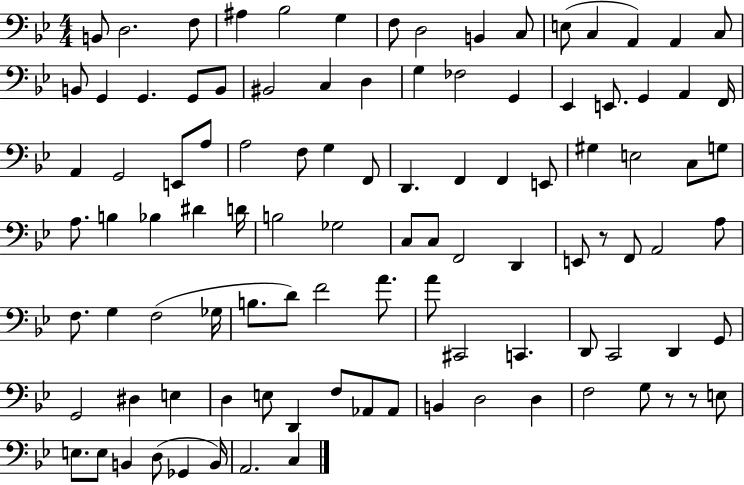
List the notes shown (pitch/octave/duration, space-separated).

B2/e D3/h. F3/e A#3/q Bb3/h G3/q F3/e D3/h B2/q C3/e E3/e C3/q A2/q A2/q C3/e B2/e G2/q G2/q. G2/e B2/e B#2/h C3/q D3/q G3/q Fb3/h G2/q Eb2/q E2/e. G2/q A2/q F2/s A2/q G2/h E2/e A3/e A3/h F3/e G3/q F2/e D2/q. F2/q F2/q E2/e G#3/q E3/h C3/e G3/e A3/e. B3/q Bb3/q D#4/q D4/s B3/h Gb3/h C3/e C3/e F2/h D2/q E2/e R/e F2/e A2/h A3/e F3/e. G3/q F3/h Gb3/s B3/e. D4/e F4/h A4/e. A4/e C#2/h C2/q. D2/e C2/h D2/q G2/e G2/h D#3/q E3/q D3/q E3/e D2/q F3/e Ab2/e Ab2/e B2/q D3/h D3/q F3/h G3/e R/e R/e E3/e E3/e. E3/e B2/q D3/e Gb2/q B2/s A2/h. C3/q